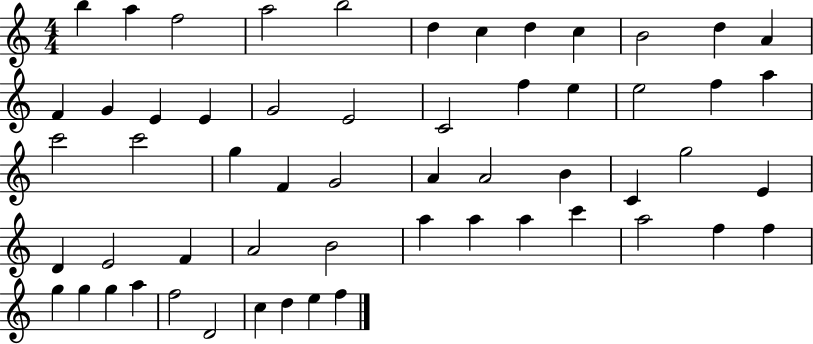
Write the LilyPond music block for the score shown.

{
  \clef treble
  \numericTimeSignature
  \time 4/4
  \key c \major
  b''4 a''4 f''2 | a''2 b''2 | d''4 c''4 d''4 c''4 | b'2 d''4 a'4 | \break f'4 g'4 e'4 e'4 | g'2 e'2 | c'2 f''4 e''4 | e''2 f''4 a''4 | \break c'''2 c'''2 | g''4 f'4 g'2 | a'4 a'2 b'4 | c'4 g''2 e'4 | \break d'4 e'2 f'4 | a'2 b'2 | a''4 a''4 a''4 c'''4 | a''2 f''4 f''4 | \break g''4 g''4 g''4 a''4 | f''2 d'2 | c''4 d''4 e''4 f''4 | \bar "|."
}